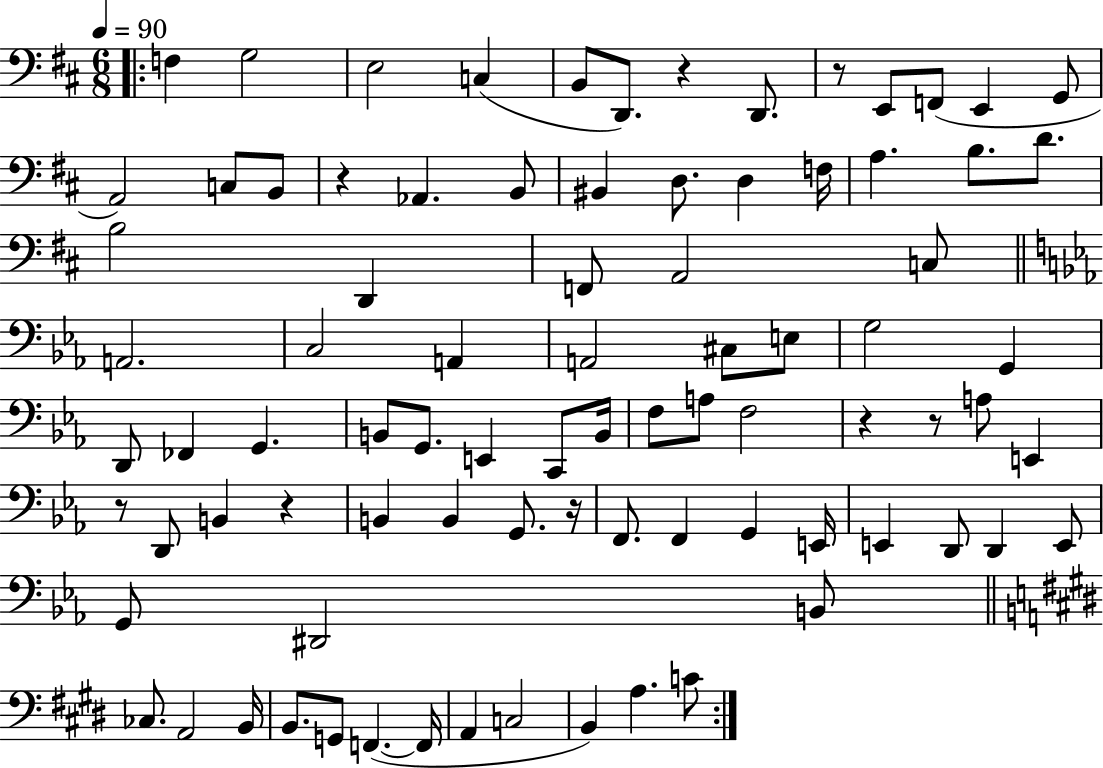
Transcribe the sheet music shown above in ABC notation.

X:1
T:
M:6/8
L:1/8
Q:1/4=90
K:D clef=bass
|: =F,2 G,4 | E,4 (=C,2 | B,, D,,3/2) z2 D,,3/2 | z E,, (=F,, E,,2 G,, |
A,,4) =C, B,, | z2 _A,,3 B,, | ^B,,2 D,3/2 D,2 =F,/2 | A,3 B,3/2 D3/2 |
B,4 D,,2 | =F,, A,,4 =C, ||
K:Eb clef=bass
=A,,6 | C,4 =A,,2 | =A,,4 ^C, =E, | G,4 G,,2 |
D,, _F,,2 G,,3 | =B,, G,,3/2 =E,,2 C,, =B,,/2 | F, =A, F,4 | z2 z =A, =E,,2 |
z D,, =B,,2 z2 | =B,,2 =B,,2 G,,3/2 z/2 | F,,3/2 F,,2 G,,2 =E,,/2 | =E,,2 D,, D,,2 =E,, |
G,, ^D,,4 =B,, ||
K:E clef=bass
_C,3/2 A,,4 B,,/2 | B,,3/2 =G,, (=F,,3- =F,,/2 | A,,2 =C,4 | B,,2) A,3 =C :|